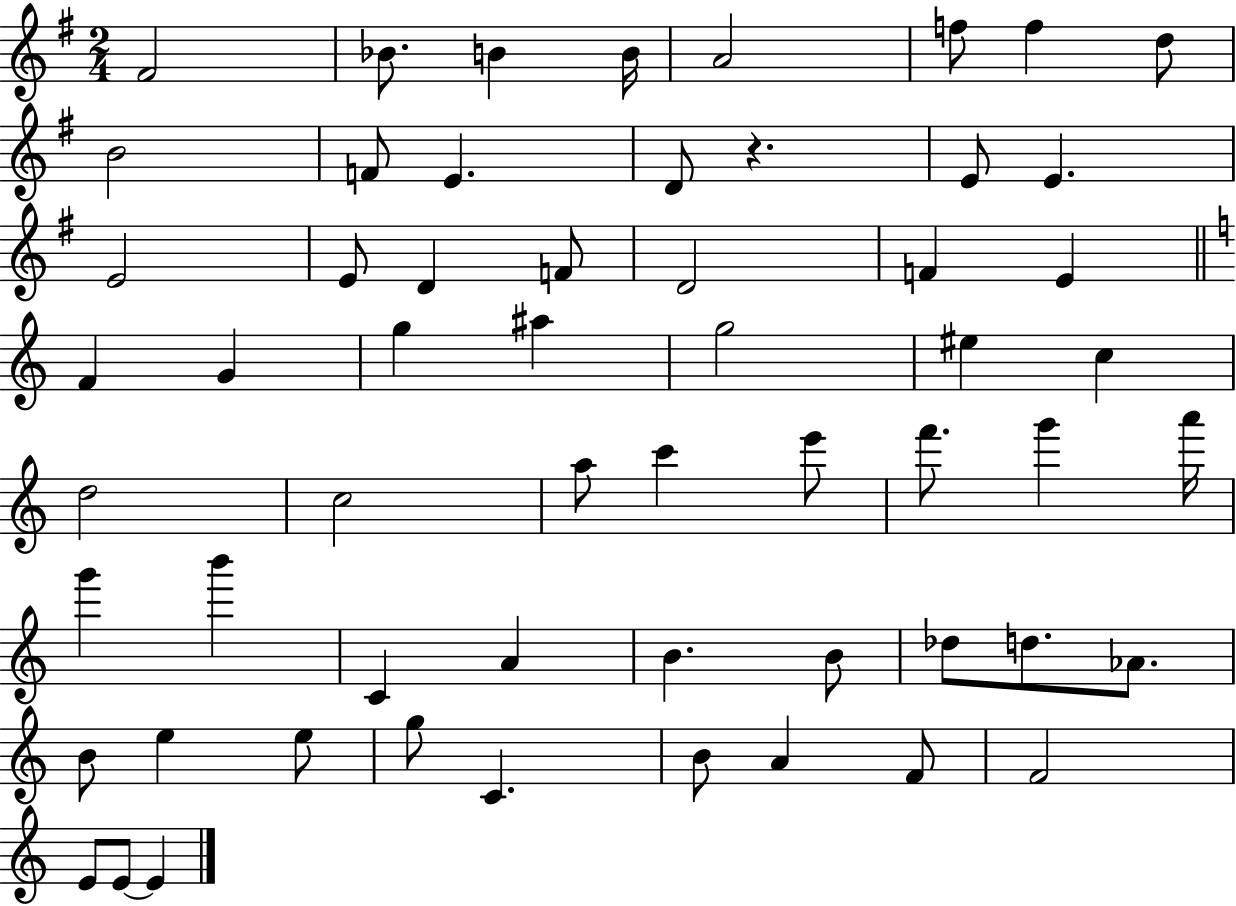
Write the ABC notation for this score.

X:1
T:
M:2/4
L:1/8
K:G
F4 | _B3/2 =B2 =B/2 | A4 | =f =f2 d |
B4 | =F E3 | D z3 | E E3 |
E4 | E D2 =F | D4 | =F2 E2 ||
K:C
F2 G2 | g2 ^a2 | g4 | ^e2 c2 |
d4 | c4 | a c'2 e' | f'3/2 g'2 a'/2 |
g'2 b'2 | C2 A2 | B3 B | _d =d3/2 _A3/2 |
B e2 e | g C3 | B A2 F | F4 |
E E- E2 |]